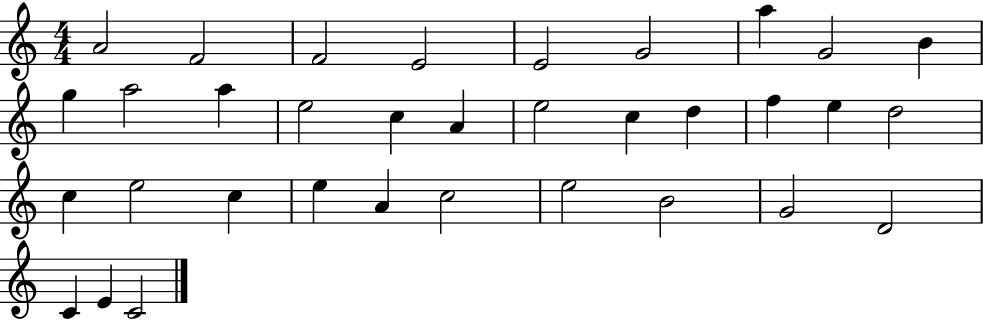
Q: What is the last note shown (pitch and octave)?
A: C4